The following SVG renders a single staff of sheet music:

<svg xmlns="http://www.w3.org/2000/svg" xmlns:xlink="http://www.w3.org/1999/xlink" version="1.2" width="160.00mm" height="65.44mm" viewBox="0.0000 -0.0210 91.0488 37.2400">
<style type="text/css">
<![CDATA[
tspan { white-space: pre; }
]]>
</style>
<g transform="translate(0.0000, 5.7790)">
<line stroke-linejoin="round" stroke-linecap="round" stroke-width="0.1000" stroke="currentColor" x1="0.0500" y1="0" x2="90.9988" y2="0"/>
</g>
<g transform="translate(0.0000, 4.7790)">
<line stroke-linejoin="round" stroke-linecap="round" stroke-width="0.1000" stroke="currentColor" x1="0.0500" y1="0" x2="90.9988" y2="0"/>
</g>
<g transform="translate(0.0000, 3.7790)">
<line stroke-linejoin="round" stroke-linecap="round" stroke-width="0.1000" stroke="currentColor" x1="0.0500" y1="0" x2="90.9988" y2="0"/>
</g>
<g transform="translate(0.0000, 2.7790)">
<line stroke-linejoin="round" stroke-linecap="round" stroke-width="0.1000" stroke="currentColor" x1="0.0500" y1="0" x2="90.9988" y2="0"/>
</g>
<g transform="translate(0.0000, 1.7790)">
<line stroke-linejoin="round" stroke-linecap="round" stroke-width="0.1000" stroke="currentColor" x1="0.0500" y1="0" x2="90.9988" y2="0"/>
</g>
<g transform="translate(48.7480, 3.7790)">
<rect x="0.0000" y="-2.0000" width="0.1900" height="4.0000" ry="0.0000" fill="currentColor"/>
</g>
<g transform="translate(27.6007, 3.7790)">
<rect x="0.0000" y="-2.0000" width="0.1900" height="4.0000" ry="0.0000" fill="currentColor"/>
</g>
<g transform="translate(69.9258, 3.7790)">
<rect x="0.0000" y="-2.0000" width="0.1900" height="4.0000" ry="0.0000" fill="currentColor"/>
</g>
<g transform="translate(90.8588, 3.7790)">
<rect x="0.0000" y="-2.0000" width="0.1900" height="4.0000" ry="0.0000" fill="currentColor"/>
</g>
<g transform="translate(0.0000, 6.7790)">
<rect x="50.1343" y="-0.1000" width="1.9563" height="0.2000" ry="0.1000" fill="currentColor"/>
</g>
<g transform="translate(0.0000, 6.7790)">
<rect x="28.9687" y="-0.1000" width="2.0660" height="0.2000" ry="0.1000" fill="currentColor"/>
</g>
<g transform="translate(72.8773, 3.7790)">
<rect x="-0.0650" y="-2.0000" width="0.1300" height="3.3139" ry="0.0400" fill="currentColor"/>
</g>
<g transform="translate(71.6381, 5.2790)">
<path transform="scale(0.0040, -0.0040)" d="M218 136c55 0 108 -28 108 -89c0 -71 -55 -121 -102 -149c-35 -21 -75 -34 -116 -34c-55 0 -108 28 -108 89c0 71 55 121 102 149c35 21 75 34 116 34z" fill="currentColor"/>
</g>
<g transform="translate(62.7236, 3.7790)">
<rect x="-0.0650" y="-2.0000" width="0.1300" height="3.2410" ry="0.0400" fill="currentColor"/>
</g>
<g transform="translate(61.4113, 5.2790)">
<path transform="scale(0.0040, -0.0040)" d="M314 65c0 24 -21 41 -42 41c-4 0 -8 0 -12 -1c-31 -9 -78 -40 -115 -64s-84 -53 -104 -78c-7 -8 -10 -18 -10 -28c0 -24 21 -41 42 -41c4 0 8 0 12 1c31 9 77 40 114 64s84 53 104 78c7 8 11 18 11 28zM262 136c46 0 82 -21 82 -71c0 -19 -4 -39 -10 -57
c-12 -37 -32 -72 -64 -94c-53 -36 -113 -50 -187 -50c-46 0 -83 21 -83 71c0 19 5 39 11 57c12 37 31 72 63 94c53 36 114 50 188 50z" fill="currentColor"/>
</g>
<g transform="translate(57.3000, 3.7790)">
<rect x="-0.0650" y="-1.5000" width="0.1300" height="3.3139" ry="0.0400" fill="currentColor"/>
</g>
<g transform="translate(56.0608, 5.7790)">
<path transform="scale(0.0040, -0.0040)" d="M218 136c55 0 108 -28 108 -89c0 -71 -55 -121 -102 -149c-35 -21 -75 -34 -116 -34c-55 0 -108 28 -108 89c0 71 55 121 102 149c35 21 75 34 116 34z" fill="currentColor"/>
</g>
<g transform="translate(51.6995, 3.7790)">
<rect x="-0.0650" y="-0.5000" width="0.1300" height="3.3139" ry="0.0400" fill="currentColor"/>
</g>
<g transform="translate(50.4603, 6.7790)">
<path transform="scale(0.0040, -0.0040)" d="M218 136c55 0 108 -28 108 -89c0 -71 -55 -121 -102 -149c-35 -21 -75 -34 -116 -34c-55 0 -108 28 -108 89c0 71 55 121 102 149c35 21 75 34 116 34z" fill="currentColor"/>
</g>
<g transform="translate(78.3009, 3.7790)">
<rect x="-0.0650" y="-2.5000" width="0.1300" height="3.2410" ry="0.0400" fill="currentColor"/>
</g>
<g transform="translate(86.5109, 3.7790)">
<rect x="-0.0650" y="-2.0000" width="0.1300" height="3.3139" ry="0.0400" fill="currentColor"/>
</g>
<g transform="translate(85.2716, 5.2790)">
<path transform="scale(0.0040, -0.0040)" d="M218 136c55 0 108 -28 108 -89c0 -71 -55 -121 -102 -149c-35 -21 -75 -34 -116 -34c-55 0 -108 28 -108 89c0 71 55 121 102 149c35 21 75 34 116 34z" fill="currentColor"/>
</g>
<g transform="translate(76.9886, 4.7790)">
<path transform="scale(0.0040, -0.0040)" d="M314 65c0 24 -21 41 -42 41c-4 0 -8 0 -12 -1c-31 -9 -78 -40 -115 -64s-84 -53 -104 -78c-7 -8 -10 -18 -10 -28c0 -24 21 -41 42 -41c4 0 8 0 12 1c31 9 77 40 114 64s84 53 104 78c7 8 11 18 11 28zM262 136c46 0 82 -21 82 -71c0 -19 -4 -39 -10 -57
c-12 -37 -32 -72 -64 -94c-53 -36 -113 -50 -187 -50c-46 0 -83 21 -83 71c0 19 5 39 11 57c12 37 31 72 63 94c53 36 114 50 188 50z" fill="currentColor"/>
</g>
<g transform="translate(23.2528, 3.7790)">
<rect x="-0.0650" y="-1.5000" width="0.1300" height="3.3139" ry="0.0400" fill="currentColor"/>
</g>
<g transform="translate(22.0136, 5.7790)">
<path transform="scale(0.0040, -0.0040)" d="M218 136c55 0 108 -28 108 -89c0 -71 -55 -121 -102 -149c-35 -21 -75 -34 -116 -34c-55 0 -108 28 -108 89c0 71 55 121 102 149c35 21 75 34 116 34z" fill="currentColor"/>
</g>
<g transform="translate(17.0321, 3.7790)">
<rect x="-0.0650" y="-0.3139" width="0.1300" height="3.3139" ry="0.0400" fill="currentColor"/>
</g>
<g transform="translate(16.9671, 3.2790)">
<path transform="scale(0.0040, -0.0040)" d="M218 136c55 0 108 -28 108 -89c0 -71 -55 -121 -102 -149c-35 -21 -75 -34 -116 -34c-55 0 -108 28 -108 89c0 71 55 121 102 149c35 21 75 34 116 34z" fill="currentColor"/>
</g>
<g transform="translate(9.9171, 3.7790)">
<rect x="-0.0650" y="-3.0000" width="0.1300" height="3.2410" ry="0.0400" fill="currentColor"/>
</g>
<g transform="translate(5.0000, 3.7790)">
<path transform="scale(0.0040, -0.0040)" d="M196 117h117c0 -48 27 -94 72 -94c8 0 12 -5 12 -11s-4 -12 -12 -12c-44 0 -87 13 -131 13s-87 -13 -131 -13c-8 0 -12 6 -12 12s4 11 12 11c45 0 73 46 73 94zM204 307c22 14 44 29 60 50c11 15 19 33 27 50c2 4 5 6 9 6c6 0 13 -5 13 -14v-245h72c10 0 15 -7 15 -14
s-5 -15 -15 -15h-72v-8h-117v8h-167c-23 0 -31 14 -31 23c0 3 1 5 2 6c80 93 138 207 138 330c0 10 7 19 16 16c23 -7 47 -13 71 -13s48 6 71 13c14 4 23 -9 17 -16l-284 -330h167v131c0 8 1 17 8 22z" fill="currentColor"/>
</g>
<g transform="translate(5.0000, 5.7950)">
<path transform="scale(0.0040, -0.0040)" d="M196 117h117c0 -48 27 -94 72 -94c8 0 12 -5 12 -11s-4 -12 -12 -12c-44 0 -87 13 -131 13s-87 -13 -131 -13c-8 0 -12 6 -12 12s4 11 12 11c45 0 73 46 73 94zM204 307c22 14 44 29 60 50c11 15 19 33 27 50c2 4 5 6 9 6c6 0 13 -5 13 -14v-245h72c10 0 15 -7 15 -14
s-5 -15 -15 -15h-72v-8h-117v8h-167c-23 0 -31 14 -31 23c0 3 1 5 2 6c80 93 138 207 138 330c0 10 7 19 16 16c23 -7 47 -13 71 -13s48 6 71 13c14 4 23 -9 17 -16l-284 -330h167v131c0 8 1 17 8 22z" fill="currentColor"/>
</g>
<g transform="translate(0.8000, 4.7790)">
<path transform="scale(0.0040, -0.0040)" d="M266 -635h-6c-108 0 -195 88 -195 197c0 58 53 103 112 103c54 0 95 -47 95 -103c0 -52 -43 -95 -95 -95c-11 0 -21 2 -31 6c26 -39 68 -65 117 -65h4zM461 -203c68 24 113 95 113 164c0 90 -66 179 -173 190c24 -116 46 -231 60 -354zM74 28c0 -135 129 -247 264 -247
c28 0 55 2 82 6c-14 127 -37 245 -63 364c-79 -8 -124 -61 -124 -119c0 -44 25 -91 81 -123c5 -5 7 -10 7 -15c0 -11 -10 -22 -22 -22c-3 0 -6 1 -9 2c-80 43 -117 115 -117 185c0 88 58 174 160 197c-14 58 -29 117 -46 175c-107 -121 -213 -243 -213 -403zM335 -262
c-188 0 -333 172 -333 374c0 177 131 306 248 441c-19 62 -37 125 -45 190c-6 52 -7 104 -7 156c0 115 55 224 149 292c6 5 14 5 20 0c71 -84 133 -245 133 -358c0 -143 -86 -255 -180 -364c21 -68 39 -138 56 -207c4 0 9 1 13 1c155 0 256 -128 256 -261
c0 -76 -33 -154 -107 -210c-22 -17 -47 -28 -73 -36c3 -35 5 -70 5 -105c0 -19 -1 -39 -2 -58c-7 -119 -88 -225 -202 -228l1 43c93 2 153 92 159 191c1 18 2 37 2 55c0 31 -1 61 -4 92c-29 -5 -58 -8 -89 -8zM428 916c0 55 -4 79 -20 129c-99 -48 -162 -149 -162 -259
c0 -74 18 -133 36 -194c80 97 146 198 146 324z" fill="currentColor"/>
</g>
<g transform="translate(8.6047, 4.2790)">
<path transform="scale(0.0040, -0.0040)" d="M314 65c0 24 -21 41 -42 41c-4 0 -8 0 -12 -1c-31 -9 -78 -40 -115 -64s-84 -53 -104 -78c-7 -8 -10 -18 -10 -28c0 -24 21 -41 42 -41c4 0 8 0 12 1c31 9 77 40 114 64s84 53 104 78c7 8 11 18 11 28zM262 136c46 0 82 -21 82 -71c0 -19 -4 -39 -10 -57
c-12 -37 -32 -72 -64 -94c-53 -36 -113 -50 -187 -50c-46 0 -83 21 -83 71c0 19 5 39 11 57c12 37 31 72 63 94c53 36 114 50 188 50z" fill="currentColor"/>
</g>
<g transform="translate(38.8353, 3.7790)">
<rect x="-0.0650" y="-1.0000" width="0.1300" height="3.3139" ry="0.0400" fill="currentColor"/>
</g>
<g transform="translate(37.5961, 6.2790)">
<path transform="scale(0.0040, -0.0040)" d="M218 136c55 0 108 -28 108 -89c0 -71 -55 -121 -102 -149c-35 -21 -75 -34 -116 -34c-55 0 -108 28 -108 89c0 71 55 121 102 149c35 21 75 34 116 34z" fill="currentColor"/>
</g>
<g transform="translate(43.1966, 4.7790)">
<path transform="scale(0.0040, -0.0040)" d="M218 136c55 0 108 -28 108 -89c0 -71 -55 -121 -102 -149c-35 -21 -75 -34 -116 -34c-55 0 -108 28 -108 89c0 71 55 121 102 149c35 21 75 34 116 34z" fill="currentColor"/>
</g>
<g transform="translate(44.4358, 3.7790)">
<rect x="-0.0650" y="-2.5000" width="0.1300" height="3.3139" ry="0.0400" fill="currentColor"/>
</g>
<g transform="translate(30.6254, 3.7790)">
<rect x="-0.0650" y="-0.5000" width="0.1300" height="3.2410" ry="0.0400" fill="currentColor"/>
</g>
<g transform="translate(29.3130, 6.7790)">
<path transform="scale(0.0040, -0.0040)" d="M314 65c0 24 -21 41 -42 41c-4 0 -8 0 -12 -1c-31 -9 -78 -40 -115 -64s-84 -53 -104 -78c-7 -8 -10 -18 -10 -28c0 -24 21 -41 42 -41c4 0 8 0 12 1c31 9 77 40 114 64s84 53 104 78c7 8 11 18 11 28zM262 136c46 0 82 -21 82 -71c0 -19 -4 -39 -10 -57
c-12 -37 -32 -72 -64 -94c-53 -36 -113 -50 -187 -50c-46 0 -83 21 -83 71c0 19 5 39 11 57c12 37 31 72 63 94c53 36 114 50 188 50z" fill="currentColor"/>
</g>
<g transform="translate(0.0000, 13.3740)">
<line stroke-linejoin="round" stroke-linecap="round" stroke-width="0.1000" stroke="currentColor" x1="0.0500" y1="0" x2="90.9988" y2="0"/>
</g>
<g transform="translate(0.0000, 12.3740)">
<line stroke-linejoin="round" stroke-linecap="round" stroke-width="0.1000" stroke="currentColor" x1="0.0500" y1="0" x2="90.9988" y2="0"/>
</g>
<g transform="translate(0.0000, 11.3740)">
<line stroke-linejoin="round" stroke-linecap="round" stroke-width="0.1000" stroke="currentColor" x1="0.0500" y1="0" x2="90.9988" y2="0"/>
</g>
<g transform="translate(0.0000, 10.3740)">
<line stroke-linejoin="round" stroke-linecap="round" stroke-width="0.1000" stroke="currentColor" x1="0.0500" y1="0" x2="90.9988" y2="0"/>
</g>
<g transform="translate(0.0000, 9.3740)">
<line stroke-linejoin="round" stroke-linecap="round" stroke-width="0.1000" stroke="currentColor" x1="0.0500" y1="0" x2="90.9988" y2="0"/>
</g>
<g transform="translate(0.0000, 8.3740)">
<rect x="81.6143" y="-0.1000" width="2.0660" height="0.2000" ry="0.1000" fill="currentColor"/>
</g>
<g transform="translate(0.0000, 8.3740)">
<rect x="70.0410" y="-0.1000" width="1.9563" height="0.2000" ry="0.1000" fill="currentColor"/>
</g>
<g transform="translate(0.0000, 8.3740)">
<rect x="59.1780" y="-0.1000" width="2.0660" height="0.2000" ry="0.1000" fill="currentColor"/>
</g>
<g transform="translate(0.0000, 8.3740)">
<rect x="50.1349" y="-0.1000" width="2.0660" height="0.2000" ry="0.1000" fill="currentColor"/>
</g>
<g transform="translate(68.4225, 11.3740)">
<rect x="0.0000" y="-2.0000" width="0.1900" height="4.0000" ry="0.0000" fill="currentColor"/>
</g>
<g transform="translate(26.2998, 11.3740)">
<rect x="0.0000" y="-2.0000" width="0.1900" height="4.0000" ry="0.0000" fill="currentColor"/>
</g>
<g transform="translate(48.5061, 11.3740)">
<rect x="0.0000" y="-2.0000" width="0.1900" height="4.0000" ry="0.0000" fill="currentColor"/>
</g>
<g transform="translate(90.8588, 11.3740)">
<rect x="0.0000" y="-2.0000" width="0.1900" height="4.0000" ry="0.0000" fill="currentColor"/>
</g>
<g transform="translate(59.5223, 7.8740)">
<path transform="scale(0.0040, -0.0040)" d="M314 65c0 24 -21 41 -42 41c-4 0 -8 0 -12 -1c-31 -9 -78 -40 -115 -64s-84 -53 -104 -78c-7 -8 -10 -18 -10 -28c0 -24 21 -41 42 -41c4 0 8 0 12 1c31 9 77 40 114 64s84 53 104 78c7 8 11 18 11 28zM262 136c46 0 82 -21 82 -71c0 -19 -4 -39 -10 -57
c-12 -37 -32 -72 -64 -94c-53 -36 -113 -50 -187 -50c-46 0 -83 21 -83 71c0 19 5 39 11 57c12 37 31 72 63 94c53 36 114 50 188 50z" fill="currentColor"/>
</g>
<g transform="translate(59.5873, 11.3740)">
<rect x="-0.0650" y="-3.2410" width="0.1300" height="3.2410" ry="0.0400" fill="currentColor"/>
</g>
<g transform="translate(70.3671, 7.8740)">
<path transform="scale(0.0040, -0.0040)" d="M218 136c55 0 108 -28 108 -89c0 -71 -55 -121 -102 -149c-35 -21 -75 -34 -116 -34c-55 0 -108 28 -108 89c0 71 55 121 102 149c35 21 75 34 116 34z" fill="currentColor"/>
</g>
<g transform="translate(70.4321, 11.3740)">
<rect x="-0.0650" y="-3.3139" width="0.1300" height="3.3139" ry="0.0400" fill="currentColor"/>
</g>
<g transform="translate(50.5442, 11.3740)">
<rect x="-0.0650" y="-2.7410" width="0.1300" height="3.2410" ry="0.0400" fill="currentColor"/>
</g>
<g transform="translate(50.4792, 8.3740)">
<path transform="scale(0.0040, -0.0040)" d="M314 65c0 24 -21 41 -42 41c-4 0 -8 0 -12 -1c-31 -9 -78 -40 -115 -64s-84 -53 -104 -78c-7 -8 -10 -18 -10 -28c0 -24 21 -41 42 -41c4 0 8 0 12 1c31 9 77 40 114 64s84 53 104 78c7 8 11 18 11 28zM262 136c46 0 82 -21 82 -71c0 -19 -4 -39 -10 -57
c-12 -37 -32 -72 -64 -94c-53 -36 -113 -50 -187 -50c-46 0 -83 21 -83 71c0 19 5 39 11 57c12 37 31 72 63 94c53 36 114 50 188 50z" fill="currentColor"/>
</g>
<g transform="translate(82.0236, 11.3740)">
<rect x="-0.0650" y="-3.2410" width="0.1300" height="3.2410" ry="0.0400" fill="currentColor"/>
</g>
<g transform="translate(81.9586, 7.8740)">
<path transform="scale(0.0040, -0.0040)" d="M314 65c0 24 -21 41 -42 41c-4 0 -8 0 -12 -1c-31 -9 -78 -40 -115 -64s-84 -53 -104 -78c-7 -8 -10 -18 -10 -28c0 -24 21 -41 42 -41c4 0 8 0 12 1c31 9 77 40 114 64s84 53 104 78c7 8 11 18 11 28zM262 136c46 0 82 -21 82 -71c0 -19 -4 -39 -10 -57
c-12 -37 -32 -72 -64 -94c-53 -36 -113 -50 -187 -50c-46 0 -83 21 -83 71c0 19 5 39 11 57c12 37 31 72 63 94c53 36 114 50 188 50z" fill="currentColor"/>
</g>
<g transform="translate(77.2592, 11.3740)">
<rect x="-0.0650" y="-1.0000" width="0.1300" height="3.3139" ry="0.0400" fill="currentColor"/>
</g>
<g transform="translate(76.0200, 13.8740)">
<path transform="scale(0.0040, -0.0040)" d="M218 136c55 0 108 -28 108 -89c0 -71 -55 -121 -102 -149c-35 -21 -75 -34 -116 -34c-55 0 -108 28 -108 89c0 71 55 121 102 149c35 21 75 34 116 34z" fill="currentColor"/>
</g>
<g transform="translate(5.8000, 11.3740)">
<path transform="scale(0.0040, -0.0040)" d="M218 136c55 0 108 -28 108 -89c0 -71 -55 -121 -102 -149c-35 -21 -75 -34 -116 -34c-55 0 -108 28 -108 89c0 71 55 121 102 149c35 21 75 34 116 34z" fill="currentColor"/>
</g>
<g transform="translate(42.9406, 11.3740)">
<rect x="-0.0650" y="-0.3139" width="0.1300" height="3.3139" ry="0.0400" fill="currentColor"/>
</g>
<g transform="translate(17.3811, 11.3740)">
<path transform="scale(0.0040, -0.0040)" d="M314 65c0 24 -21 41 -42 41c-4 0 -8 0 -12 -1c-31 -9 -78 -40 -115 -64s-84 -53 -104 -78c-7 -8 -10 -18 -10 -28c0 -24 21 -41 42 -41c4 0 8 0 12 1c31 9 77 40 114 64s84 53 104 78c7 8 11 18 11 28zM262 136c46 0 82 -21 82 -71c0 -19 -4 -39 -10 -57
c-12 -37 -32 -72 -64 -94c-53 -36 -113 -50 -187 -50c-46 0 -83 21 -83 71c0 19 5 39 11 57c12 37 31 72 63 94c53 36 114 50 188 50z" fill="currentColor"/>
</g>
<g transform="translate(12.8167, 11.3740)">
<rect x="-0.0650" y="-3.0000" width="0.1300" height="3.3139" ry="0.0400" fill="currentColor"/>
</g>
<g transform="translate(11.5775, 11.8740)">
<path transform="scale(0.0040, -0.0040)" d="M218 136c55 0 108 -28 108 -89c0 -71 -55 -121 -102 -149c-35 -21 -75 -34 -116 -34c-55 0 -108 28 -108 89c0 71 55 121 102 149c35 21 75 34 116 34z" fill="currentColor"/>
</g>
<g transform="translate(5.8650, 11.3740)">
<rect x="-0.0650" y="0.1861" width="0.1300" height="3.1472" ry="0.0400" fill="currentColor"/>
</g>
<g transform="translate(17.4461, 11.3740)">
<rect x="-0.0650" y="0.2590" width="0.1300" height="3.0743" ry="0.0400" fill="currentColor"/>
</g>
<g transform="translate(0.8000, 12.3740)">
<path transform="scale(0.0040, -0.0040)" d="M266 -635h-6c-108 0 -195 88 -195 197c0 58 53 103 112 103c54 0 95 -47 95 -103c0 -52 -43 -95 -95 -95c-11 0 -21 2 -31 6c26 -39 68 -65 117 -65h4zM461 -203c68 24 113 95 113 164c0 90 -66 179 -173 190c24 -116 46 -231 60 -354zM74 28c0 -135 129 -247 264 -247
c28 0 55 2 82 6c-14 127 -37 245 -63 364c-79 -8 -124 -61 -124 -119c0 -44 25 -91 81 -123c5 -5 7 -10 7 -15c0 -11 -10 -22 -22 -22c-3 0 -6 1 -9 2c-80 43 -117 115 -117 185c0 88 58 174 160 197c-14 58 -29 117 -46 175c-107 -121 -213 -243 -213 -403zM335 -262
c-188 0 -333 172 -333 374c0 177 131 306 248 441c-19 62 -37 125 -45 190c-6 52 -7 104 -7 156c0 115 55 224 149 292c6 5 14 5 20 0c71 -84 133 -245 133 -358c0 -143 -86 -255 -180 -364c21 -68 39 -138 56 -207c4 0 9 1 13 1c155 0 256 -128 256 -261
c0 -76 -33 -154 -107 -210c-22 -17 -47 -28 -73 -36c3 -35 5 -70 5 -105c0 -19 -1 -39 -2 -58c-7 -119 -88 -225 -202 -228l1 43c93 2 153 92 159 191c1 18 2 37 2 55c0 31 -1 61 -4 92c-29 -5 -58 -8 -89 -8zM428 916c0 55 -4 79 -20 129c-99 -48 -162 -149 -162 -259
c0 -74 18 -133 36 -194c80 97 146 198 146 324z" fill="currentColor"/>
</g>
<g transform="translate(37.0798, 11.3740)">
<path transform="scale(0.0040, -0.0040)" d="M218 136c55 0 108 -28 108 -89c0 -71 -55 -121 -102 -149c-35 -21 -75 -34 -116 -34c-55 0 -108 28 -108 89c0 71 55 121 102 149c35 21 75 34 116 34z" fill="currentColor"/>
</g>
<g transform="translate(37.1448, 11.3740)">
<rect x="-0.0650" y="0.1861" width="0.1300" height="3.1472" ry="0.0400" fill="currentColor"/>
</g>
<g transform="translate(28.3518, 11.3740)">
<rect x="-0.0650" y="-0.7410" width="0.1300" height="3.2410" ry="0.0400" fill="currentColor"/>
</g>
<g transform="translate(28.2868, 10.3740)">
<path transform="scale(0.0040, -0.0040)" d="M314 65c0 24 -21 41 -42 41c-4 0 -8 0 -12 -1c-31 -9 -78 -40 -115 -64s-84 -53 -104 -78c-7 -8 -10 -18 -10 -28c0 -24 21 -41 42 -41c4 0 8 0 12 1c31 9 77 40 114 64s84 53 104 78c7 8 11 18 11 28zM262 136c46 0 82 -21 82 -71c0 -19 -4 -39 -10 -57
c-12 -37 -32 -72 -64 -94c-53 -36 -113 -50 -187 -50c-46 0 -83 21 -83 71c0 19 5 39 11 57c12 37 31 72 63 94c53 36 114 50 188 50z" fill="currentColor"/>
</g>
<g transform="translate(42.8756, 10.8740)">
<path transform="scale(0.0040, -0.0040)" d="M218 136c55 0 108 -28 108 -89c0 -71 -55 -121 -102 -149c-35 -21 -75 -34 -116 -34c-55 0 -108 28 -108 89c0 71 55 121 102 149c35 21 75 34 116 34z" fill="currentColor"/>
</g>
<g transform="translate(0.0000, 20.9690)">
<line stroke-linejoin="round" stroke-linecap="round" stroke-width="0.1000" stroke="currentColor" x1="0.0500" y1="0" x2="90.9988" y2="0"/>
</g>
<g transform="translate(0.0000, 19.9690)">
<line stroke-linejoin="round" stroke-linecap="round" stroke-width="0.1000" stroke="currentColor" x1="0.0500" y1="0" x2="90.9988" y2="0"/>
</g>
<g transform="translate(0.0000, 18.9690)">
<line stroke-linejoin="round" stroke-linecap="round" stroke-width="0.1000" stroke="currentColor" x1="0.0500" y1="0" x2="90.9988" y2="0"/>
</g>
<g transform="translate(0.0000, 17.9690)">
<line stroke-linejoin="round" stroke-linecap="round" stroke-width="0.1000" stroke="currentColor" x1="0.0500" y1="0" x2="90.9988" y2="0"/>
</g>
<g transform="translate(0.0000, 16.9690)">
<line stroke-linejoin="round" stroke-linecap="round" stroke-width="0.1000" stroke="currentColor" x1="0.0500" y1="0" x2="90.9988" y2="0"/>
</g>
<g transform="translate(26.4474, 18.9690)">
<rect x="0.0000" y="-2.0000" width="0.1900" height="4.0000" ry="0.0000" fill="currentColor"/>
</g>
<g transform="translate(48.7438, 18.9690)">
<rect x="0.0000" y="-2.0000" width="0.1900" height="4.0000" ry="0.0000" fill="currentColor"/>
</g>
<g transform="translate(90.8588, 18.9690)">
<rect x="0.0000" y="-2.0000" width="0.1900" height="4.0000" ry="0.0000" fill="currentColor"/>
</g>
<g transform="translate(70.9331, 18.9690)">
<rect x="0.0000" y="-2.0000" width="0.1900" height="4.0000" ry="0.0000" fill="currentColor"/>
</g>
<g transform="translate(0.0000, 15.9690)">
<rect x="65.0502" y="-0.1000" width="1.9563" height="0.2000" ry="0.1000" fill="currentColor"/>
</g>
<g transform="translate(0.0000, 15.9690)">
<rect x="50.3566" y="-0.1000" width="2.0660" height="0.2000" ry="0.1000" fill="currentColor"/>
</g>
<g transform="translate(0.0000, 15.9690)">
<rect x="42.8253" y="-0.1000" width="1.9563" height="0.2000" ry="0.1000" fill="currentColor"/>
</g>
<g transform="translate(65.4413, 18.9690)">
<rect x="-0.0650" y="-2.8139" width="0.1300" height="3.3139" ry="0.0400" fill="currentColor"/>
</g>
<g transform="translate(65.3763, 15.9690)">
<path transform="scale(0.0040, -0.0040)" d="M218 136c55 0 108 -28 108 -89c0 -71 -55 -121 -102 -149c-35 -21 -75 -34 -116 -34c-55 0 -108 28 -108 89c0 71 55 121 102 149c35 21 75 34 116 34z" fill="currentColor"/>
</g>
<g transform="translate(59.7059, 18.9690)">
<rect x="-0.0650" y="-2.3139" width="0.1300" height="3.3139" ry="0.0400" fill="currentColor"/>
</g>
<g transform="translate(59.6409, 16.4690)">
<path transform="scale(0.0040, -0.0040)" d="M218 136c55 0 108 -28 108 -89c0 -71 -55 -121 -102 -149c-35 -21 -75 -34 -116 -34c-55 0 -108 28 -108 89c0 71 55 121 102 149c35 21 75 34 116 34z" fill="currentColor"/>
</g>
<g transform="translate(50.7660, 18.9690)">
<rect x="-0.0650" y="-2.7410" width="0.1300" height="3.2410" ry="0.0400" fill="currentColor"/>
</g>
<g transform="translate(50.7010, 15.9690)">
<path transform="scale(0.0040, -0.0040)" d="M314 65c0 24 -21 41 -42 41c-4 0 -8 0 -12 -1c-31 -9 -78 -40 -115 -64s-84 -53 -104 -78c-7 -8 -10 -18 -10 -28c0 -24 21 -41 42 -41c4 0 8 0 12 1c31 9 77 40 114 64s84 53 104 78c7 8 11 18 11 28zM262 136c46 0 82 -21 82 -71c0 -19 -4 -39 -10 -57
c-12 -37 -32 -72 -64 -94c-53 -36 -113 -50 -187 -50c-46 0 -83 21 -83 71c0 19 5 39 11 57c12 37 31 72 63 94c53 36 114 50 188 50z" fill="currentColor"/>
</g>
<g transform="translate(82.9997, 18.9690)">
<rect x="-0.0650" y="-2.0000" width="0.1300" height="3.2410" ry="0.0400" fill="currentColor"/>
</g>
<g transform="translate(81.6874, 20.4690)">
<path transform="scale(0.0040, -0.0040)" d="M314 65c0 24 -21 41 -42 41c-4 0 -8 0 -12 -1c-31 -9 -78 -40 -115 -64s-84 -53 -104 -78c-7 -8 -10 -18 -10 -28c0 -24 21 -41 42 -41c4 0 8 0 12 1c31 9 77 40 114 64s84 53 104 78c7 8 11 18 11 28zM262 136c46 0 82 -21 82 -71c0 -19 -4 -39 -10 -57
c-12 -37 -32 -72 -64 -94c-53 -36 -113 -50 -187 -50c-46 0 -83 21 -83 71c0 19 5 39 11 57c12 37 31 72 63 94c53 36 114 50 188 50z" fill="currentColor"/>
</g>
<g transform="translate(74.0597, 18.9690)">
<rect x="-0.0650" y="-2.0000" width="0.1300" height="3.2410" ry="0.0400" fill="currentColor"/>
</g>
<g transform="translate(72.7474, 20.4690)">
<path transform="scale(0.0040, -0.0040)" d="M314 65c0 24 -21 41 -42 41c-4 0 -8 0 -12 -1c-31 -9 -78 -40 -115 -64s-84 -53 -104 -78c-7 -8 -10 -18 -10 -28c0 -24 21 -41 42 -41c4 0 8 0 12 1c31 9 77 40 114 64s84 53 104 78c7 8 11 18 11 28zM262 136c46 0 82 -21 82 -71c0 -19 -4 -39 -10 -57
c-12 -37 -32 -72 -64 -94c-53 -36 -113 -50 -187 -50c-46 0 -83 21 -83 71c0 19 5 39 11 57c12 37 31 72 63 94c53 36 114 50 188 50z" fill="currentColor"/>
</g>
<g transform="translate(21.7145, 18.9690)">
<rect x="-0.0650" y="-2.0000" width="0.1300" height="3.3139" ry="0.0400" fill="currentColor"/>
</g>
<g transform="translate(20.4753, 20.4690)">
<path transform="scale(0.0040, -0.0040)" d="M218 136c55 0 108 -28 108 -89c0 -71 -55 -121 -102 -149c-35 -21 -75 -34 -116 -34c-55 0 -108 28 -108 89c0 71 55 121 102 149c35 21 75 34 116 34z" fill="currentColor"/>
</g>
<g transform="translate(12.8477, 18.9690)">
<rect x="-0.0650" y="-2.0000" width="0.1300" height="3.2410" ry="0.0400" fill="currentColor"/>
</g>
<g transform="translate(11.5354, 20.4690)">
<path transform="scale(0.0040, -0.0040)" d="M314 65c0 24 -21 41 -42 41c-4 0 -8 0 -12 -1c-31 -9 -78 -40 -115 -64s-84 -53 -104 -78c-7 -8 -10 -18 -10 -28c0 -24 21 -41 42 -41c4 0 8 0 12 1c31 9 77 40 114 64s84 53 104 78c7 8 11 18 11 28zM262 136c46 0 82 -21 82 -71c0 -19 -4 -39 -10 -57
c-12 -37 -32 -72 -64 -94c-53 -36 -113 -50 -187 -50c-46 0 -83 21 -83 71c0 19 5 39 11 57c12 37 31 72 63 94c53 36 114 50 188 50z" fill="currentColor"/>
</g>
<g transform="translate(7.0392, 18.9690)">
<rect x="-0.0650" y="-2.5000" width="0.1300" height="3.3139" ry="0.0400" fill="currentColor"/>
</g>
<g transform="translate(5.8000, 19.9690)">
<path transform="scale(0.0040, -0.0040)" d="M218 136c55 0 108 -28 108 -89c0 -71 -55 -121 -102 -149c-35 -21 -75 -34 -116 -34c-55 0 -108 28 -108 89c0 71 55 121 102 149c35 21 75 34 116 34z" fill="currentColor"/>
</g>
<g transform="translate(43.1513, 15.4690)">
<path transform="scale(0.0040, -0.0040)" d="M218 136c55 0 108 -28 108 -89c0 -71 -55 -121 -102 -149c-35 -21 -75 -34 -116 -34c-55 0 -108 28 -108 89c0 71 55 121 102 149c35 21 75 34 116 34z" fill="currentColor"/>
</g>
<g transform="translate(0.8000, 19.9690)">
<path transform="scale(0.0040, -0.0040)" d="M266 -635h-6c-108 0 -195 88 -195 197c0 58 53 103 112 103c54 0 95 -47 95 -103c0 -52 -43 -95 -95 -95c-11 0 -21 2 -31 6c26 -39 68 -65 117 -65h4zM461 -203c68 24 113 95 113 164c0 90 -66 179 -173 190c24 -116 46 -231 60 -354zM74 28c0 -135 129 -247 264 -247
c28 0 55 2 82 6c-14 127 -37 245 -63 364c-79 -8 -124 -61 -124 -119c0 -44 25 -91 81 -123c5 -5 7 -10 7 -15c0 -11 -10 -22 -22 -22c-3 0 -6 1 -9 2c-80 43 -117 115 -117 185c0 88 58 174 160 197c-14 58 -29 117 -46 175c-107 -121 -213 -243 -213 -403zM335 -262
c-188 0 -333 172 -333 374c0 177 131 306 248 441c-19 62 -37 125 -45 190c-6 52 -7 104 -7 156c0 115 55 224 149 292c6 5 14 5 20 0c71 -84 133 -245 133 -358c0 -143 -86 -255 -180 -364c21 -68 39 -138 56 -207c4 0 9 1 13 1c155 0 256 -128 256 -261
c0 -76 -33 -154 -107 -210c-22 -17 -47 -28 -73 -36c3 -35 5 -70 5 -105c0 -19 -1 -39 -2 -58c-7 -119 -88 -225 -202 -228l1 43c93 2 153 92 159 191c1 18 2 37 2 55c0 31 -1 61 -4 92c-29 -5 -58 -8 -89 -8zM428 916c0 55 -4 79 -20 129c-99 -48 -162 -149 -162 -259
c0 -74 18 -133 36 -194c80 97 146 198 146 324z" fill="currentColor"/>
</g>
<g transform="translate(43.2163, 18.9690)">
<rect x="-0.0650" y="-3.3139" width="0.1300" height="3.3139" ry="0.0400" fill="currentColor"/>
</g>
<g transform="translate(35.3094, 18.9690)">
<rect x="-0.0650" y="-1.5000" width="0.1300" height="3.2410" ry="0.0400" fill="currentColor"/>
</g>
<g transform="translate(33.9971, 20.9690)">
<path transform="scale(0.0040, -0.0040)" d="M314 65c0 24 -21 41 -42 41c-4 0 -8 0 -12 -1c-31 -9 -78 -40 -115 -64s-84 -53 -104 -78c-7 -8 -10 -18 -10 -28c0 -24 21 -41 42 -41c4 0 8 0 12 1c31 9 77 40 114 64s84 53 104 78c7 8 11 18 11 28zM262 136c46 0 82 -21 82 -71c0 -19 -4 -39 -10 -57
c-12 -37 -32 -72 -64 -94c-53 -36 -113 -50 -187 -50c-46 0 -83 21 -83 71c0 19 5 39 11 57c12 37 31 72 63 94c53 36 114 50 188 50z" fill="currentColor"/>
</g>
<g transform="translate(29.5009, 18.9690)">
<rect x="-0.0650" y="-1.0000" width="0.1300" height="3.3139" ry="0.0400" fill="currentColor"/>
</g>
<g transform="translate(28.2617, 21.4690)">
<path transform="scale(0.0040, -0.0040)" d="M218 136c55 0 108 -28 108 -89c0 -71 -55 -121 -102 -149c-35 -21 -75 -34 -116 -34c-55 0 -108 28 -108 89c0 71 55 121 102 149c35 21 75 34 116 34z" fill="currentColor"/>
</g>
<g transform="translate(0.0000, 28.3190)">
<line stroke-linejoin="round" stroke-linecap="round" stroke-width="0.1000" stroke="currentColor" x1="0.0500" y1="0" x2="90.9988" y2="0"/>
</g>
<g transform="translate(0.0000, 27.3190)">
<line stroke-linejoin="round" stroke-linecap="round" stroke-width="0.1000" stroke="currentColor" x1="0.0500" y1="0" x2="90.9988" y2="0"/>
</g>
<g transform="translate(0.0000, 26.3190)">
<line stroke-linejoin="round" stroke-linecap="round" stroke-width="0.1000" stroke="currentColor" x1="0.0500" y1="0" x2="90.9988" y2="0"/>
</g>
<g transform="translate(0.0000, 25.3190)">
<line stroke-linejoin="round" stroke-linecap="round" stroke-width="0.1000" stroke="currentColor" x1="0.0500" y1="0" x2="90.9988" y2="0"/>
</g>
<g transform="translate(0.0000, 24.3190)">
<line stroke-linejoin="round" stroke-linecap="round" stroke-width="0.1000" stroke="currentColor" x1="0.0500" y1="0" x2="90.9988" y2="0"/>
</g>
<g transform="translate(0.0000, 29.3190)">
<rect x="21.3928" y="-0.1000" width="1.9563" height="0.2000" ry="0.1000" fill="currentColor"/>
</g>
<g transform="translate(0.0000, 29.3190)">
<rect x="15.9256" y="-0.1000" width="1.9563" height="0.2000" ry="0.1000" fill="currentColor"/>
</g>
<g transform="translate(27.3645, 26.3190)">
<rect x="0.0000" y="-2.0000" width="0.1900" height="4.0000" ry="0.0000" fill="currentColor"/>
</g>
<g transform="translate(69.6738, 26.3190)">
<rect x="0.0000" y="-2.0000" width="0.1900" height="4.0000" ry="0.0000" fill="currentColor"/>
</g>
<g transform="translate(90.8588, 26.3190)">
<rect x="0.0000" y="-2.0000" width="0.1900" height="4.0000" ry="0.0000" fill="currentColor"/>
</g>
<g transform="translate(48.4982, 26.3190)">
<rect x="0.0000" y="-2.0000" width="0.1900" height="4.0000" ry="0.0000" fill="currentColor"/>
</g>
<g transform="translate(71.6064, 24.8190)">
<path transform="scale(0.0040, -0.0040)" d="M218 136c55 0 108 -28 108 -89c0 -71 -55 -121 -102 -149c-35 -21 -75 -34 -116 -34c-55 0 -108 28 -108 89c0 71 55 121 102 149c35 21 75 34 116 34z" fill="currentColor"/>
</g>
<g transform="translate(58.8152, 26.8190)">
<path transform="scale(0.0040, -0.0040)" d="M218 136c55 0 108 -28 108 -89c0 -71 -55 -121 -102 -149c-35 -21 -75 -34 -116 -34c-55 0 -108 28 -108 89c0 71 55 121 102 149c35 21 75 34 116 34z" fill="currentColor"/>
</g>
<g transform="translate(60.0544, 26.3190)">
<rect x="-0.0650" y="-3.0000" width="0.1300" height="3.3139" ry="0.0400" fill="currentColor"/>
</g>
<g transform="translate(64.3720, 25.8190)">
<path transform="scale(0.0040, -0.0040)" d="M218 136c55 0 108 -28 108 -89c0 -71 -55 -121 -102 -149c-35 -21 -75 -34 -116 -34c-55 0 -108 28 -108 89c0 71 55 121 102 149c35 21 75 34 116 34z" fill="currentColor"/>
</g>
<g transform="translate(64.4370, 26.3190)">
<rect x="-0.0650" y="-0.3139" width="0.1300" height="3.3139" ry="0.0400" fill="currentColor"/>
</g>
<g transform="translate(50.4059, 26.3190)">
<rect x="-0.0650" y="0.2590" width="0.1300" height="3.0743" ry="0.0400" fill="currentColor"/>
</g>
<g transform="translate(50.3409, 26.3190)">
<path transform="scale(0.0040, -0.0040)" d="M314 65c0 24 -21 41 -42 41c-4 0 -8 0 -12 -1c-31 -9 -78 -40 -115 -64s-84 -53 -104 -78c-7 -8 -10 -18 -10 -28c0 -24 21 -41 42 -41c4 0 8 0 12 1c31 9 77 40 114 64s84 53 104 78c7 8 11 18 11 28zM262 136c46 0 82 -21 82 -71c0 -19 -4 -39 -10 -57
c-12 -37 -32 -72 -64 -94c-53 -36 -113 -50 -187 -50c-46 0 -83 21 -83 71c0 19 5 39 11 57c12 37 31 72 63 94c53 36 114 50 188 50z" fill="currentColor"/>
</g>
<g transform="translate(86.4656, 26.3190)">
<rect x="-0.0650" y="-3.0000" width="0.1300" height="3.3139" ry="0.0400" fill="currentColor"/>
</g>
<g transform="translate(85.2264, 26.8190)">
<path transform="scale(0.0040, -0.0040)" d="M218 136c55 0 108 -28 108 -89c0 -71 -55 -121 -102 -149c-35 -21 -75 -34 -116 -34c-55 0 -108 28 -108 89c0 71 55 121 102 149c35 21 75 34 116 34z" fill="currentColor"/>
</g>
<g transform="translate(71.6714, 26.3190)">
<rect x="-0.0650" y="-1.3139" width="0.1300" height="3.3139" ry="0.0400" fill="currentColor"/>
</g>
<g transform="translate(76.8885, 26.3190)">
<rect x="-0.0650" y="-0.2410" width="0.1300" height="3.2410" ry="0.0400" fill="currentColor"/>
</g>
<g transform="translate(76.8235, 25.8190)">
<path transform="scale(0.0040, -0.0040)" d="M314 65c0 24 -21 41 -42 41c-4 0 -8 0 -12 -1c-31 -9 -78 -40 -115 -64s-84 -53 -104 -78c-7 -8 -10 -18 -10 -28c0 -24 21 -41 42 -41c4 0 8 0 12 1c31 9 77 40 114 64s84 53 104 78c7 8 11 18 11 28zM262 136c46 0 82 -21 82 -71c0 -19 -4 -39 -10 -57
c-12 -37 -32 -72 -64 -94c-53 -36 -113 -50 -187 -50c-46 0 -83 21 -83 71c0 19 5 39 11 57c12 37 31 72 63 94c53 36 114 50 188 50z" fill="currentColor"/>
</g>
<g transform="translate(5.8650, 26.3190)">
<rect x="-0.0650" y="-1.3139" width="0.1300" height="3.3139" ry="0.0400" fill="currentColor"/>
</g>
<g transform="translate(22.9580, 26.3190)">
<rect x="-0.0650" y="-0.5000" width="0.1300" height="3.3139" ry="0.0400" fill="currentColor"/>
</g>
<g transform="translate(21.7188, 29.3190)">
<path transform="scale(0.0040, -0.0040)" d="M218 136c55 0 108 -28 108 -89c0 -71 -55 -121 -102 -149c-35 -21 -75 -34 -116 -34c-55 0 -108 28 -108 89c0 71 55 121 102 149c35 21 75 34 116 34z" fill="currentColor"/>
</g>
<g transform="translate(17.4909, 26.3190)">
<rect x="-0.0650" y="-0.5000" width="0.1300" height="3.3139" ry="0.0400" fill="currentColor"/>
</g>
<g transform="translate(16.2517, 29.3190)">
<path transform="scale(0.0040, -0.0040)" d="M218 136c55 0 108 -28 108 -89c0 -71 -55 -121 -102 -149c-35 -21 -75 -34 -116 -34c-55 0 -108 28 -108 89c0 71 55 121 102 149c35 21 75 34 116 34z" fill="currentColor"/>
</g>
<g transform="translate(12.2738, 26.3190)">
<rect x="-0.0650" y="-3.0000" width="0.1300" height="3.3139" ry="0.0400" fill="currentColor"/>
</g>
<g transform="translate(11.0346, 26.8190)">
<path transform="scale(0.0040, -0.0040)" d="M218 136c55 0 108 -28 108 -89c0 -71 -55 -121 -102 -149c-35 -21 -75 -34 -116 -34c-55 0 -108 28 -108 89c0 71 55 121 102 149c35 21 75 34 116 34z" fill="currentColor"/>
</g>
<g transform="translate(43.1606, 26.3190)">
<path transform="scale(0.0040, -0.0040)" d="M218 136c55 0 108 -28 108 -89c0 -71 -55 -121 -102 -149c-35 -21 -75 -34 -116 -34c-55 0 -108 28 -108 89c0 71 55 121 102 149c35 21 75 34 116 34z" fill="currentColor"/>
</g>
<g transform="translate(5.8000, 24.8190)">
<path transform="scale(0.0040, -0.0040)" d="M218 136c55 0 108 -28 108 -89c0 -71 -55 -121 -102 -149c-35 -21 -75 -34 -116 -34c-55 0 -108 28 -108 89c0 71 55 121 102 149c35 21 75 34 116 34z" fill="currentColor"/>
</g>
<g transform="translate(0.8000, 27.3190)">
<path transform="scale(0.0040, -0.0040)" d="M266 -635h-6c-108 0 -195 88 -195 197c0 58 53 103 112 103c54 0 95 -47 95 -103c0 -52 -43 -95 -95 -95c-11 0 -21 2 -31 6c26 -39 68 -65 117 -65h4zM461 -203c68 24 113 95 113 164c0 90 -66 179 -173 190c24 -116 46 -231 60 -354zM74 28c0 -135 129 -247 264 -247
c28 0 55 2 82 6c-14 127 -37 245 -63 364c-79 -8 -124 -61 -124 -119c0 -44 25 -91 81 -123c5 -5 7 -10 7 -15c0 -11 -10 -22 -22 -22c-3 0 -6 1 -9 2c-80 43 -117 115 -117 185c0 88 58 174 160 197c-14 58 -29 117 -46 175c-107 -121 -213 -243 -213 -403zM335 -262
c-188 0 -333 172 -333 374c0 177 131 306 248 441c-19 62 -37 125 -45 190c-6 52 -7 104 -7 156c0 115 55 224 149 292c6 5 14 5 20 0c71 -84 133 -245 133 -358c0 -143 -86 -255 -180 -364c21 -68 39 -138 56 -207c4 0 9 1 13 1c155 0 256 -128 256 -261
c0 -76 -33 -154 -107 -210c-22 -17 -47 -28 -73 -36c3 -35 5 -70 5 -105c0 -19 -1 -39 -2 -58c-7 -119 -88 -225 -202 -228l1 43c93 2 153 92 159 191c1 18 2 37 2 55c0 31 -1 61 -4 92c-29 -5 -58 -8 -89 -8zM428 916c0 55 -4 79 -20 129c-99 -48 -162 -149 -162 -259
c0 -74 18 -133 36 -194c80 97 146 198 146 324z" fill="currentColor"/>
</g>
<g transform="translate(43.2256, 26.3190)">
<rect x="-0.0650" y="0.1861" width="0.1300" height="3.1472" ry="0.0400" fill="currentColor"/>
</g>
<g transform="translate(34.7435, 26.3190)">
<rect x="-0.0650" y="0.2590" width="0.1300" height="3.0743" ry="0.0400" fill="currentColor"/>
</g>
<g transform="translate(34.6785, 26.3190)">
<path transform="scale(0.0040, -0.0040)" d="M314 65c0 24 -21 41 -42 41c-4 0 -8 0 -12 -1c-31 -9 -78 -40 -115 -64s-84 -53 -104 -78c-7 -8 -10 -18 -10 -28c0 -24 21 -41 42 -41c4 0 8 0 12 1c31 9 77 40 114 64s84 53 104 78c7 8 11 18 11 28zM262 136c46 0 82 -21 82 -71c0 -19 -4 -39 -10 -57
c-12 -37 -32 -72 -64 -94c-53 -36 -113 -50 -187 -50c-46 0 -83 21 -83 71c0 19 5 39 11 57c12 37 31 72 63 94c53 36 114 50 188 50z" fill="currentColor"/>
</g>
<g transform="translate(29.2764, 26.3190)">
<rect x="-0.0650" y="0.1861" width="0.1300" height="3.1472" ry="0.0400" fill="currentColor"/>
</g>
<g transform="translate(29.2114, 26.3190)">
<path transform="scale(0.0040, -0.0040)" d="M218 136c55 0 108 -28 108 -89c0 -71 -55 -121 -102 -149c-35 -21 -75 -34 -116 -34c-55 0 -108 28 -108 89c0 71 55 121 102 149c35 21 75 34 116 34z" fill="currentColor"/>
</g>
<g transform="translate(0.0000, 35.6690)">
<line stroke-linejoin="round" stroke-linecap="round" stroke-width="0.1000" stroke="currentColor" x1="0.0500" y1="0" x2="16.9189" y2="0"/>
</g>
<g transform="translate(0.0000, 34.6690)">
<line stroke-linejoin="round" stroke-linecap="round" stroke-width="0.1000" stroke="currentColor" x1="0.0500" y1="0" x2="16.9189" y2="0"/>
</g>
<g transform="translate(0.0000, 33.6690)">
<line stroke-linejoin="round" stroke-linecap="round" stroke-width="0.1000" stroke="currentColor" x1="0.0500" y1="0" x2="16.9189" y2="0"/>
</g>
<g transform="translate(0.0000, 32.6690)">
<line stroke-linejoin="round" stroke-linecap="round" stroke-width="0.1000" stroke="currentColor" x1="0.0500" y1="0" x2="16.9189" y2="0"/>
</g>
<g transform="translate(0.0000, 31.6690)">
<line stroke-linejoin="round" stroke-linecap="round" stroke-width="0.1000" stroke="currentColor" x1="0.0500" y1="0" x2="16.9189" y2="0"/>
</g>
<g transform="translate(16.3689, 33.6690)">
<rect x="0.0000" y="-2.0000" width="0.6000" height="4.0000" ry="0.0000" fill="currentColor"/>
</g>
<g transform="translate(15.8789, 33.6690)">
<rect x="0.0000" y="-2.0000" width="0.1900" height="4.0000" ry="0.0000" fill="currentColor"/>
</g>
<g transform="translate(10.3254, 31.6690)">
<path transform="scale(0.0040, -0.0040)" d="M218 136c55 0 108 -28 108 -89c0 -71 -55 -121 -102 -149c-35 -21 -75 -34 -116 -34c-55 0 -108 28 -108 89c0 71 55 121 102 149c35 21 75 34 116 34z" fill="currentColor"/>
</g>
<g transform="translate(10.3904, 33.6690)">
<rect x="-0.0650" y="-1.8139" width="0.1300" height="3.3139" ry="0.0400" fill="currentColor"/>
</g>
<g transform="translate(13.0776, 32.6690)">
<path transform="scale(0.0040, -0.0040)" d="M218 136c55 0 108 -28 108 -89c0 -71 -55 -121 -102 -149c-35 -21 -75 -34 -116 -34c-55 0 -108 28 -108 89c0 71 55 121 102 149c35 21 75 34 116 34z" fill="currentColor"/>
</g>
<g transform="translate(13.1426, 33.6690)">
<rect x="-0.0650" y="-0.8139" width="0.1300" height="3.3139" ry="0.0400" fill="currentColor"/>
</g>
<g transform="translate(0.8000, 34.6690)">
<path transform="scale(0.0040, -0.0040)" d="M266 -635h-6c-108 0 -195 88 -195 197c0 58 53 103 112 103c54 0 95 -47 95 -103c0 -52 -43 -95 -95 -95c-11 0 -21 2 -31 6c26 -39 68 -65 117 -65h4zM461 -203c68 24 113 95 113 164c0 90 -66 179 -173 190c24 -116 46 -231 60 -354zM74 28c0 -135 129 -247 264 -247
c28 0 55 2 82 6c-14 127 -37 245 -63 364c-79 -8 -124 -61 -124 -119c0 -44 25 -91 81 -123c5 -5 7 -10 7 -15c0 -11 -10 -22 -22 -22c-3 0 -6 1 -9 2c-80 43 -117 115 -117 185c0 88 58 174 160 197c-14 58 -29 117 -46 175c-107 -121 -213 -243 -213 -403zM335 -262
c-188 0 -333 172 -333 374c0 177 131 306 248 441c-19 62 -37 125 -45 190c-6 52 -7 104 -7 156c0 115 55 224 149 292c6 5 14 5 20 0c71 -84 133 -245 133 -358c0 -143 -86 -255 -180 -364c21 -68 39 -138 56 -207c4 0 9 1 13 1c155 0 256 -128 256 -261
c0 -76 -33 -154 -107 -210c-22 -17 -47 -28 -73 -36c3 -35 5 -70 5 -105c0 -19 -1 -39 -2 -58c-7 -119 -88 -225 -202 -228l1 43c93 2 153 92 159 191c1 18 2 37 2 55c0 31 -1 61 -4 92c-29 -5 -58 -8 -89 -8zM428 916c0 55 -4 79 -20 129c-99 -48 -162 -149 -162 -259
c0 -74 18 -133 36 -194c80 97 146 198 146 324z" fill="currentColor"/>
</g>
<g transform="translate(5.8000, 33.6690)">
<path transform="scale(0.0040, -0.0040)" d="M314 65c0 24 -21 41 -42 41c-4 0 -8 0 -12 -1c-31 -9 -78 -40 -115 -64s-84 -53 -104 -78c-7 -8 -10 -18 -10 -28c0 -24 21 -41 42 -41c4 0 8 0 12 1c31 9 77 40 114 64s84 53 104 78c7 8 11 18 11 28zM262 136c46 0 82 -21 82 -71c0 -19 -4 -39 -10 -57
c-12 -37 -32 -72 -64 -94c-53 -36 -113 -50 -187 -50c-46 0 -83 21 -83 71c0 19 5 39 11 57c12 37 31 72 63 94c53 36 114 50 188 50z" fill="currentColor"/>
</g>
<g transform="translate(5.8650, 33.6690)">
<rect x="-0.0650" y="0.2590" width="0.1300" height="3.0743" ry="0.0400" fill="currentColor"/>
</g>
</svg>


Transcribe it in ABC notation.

X:1
T:
M:4/4
L:1/8
K:C
A4 c2 E2 | C4 D2 G2 | C2 E2 F4 | F2 G4 F2 |
B2 A2 B4 | d4 B2 c2 | a4 b4 | b2 D2 b4 |
G2 F4 F2 | D2 E4 b2 | a4 g2 a2 | F4 F4 |
e2 A2 C2 C2 | B2 B4 B2 | B4 A2 c2 | e2 c4 A2 |
B4 f2 d2 |]